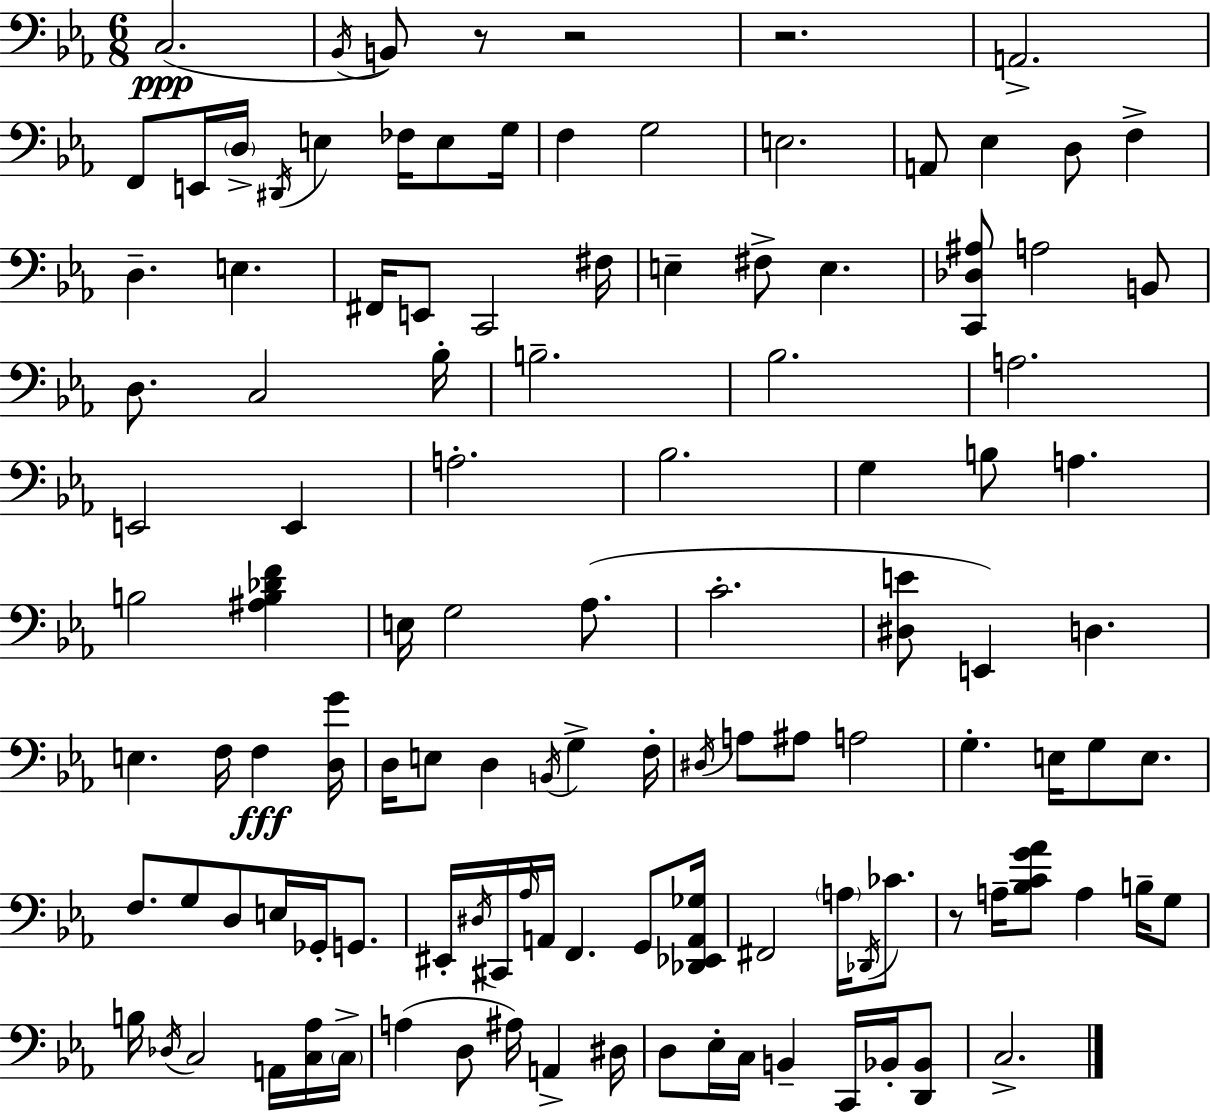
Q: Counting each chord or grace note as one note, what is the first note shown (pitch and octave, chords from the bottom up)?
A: C3